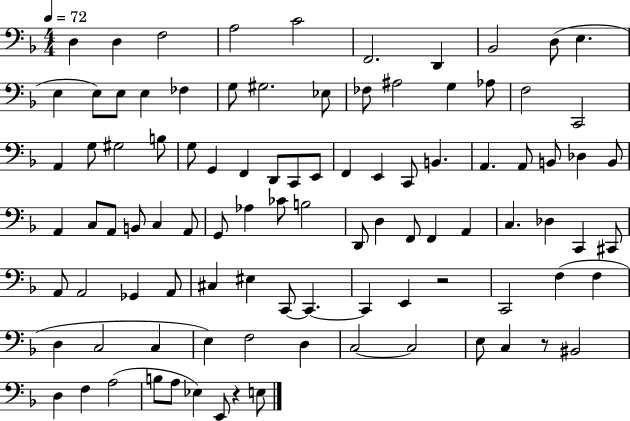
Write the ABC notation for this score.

X:1
T:
M:4/4
L:1/8
Q:1/4=72
K:F clef=bass
D,2 D,2 F,4 | A,4 C4 | F,,6 D,,2 | B,,4 (D, E,3 |
E,2 E,) E, E,2 _F,2 | G, ^G,6 _E, | _F, ^A,4 G,2 _A, | F,4 C,,4 |
A,,2 G, ^G,4 =B, | G, G,,2 F,,2 D,, C,, E,, | F,,2 E,,2 C,, =B,,3 | A,,3 A,, =B,, _D,2 =B,, |
A,,2 C, A,, =B,, C,2 A,, | G,, _A,2 _C =B,4 | D,, D,2 F,, F,,2 A,,2 | C,3 _D,2 C,,2 ^C,, |
A,, A,,4 _G,,2 A,, | ^C,2 ^E,2 =C,,- =C,,3- | C,,2 E,,2 z4 | C,,4 (F,2 F,2 |
D,2 C,4 C,2 | E,2) F,4 D,2 | C,4- C,4 | E, C,2 z ^B,,4 |
D,2 F,2 (A,4 | =B, A, _E,2) =E,, z2 =E, |]